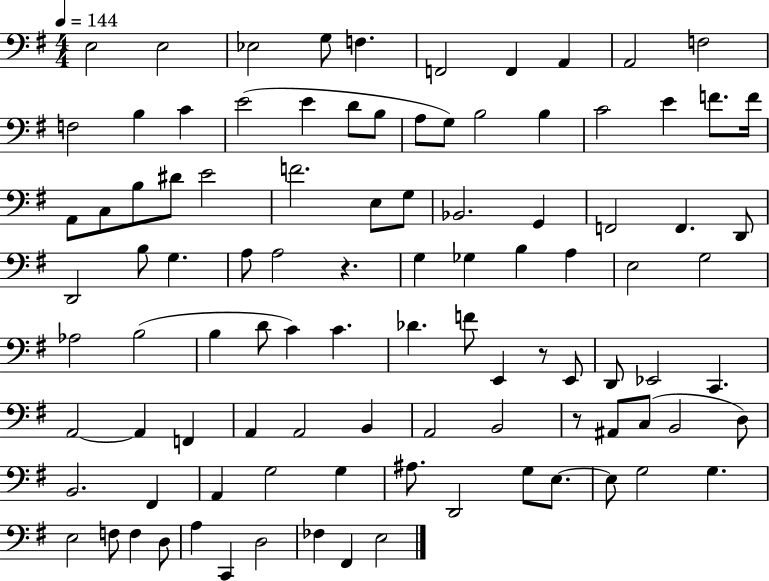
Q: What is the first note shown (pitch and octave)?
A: E3